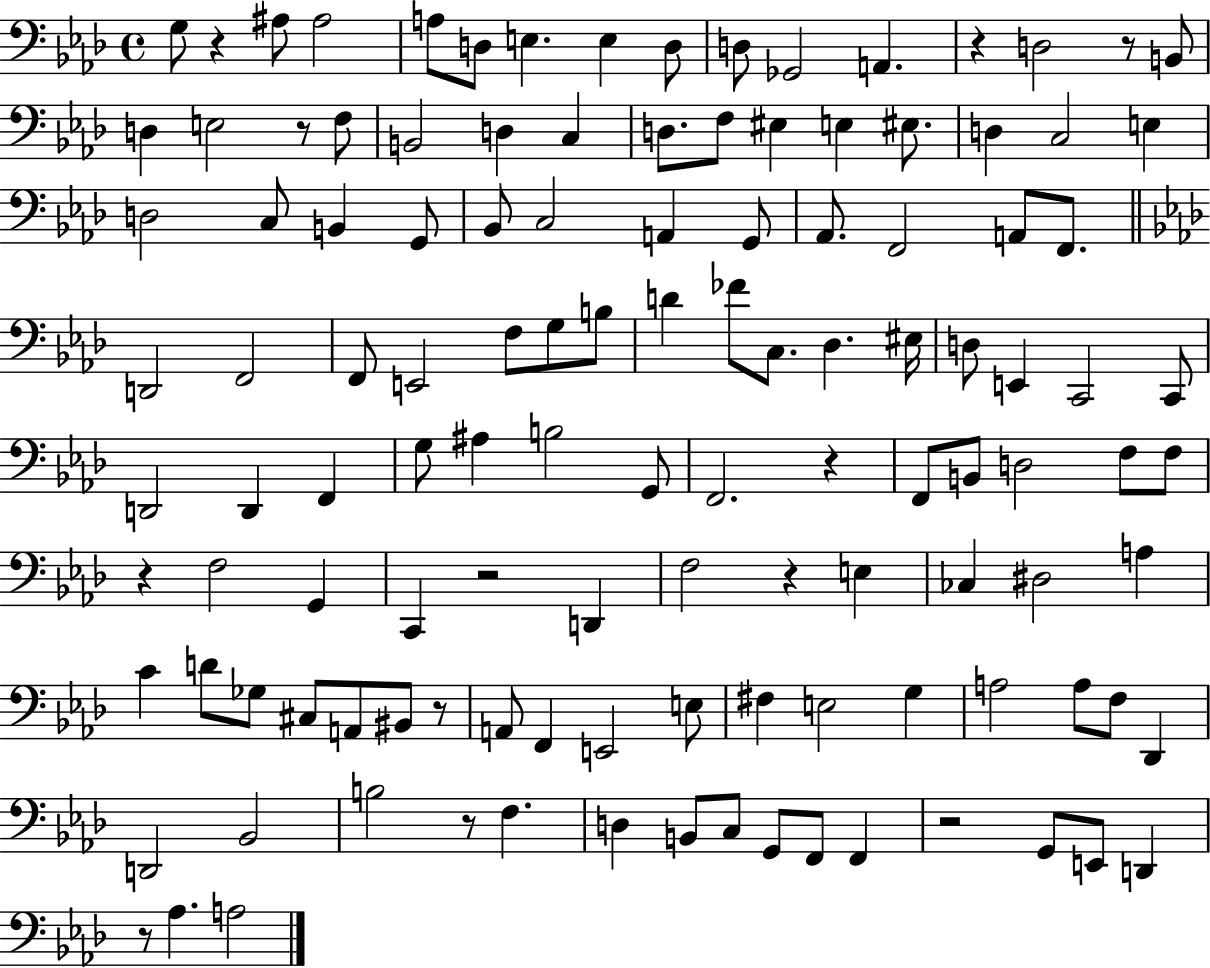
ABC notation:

X:1
T:
M:C
L:1/8
K:Ab clef=bass
G, z2 ^A, ^A,4 | =A, =D, =E,3 =E,2 =D, | =D, _G,,4 =A,,3 | z2 =D,4 z =B,, |
=D,2 =E,4 z F, | =B,,4 =D,2 C,2 | =D,3/2 F, ^E,2 =E,2 ^E,3/2 | =D,2 C,4 =E,2 |
=D,4 C, =B,,2 G,, | B,, C,4 =A,,2 G,, | A,,3/2 F,,4 =A,, F,,3/2 ||
K:Ab clef=bass
=D,,4 F,,4 | F,, =E,,4 F, G, =B, | =D2 _F C,3/2 _D,3 ^E,/2 | =D, =E,,2 C,,4 C,, |
=D,,4 =D,,2 F,,2 | G, ^A,2 =B,4 G,, | F,,6 z2 | F,, =B,, =D,4 F, F, |
z2 F,4 G,,2 | C,,2 z4 =D,,2 | F,4 z2 =E,2 | _C,2 ^D,4 =A,2 |
C2 =D _G, ^C, =A,, ^B,, z | =A,, F,,2 =E,,4 =E, | ^F,2 =E,4 G,2 | =A,4 =A, F, D,,2 |
=D,,4 B,,4 | =B,4 z F,3 | =D,2 =B,, C, G,, F,, F,,2 | z4 G,, =E,, =D,,2 |
z A,3 =A,4 |]